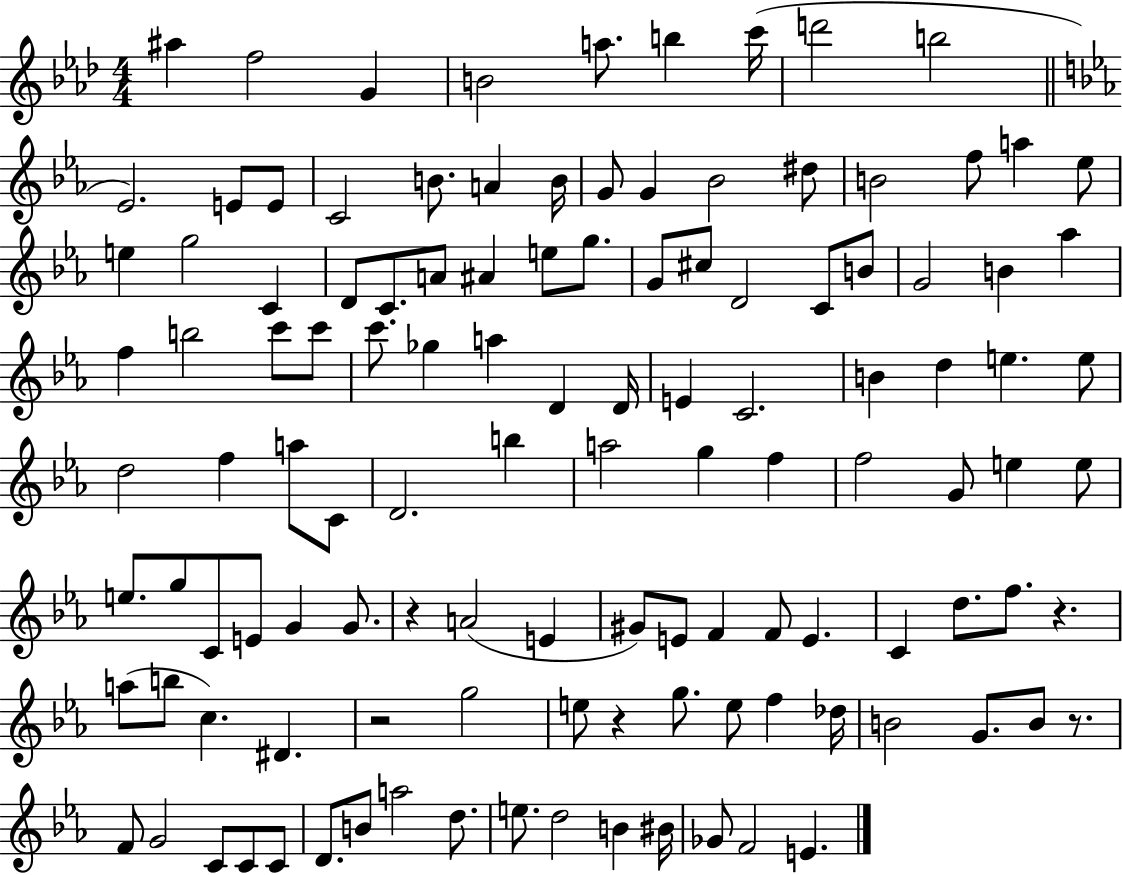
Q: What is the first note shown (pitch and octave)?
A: A#5